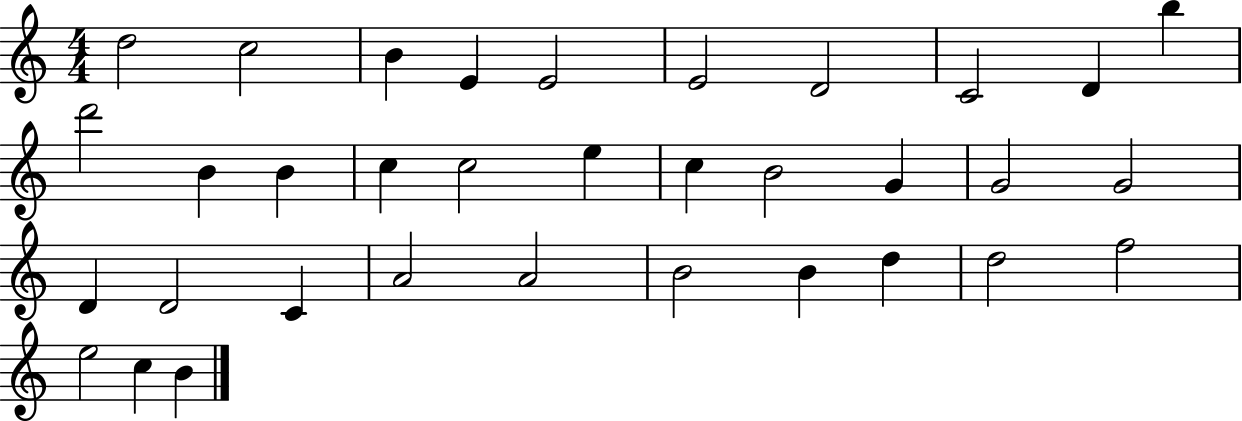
D5/h C5/h B4/q E4/q E4/h E4/h D4/h C4/h D4/q B5/q D6/h B4/q B4/q C5/q C5/h E5/q C5/q B4/h G4/q G4/h G4/h D4/q D4/h C4/q A4/h A4/h B4/h B4/q D5/q D5/h F5/h E5/h C5/q B4/q